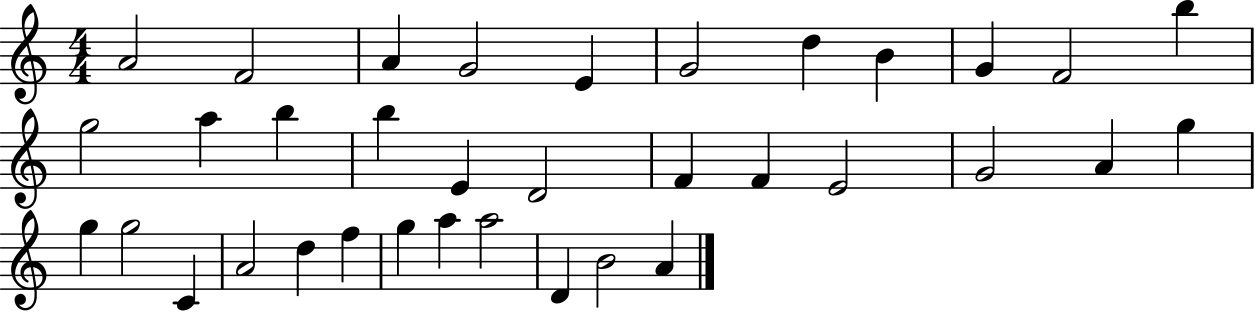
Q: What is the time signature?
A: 4/4